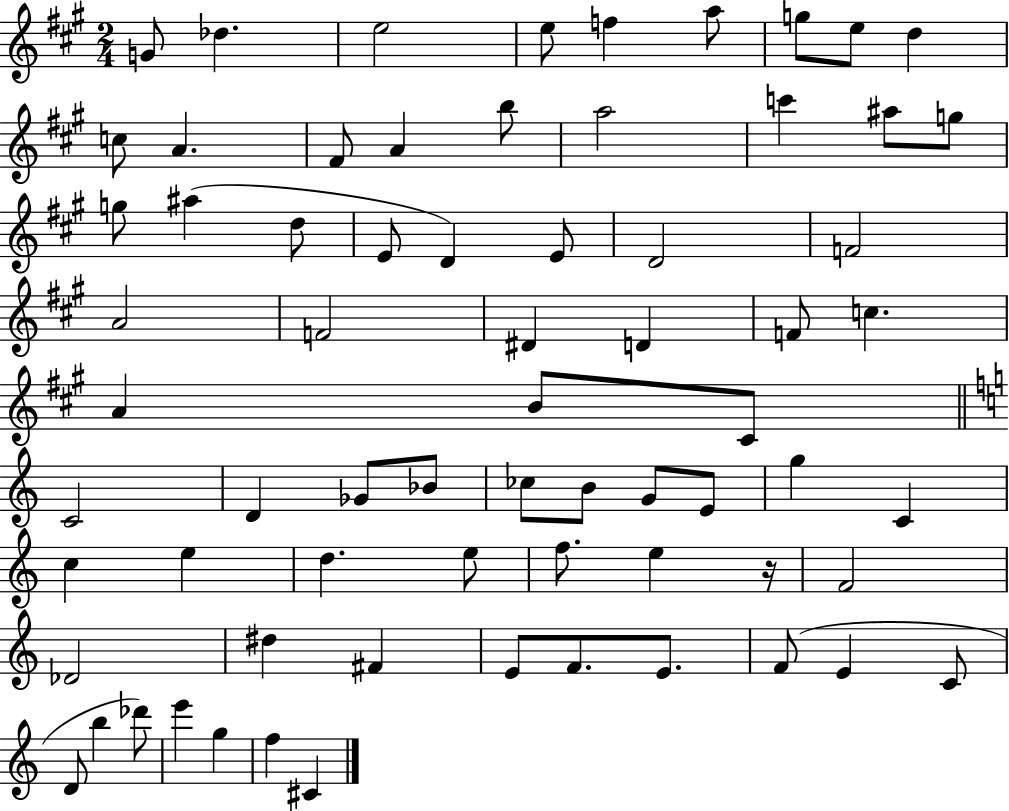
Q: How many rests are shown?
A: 1